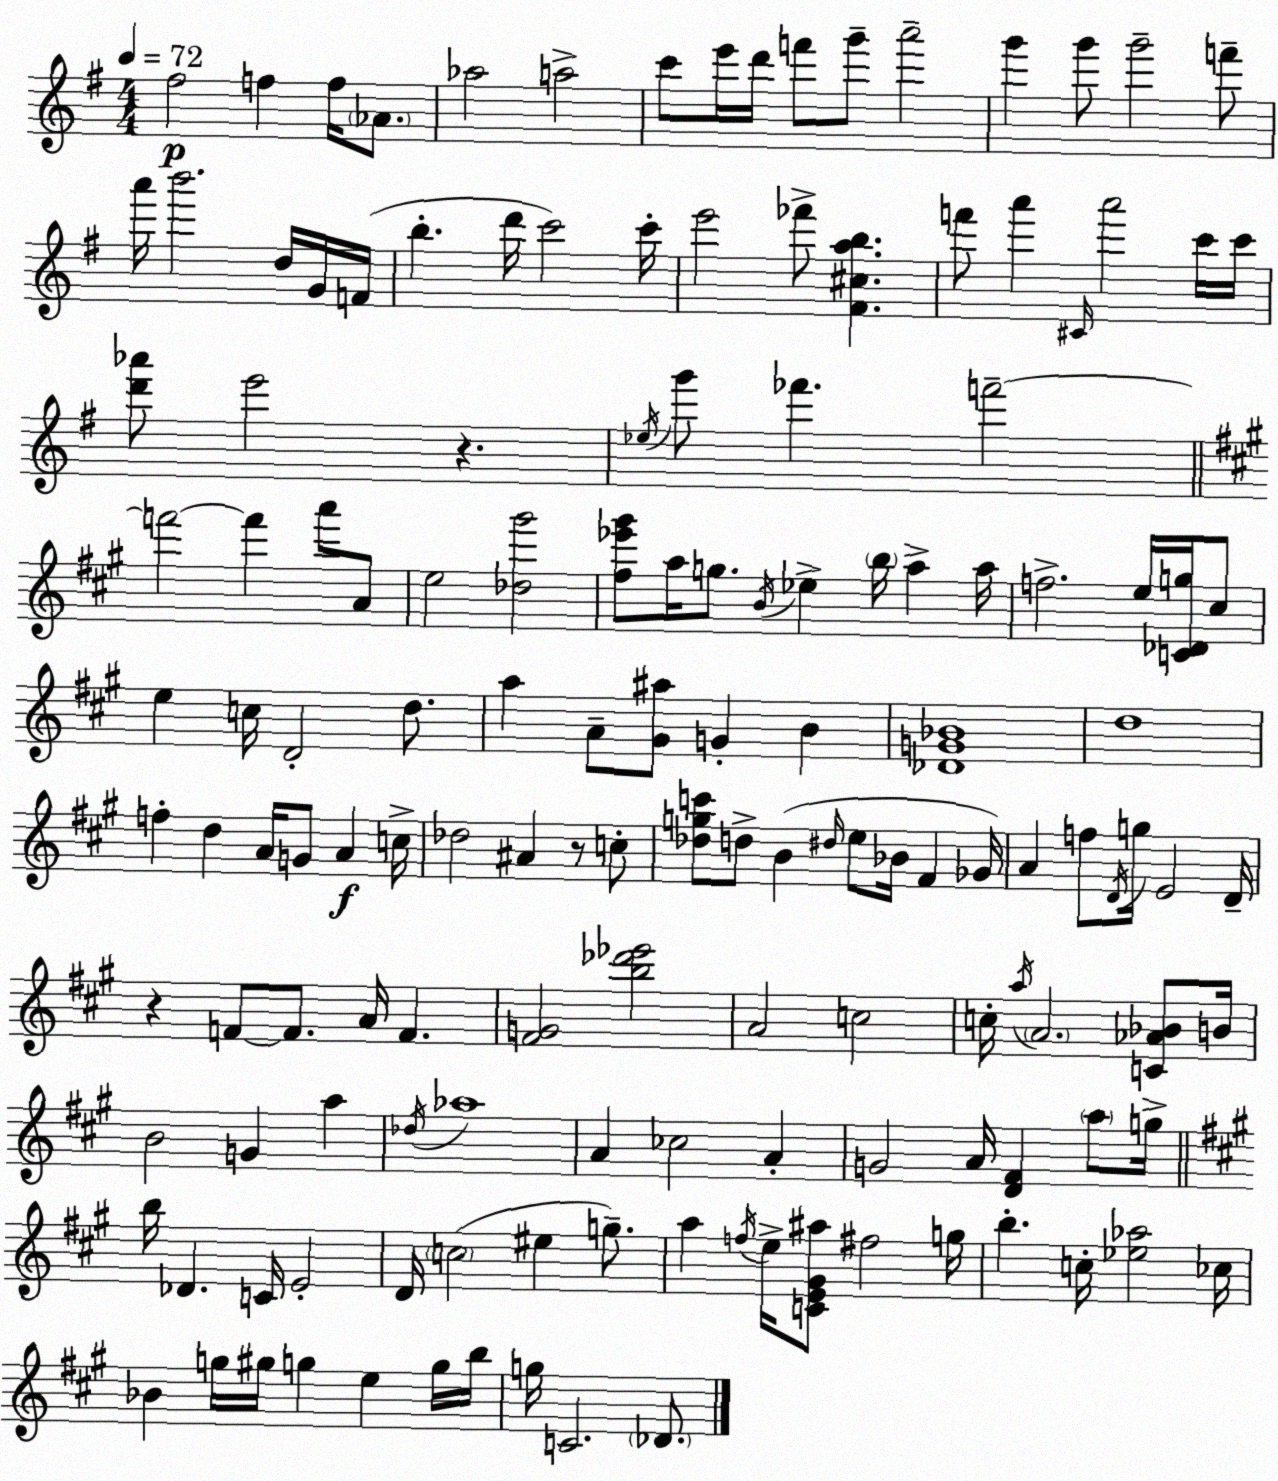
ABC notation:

X:1
T:
M:4/4
L:1/8
Q:1/4=72
K:Em
!p!f4 =f2 =f/2 _A3/2 | _a4 !accent!=a4 | c' e'/2 d'/2 =f' !tenuto!g' !tenuto!a'4 | g'2 g' !tenuto!g'4 !tenuto!=f' |
a'/2 b'6 d/2 G/2 (=F/2 | .b3 d'/2 c'4) .c'/2 | e'4 !accent!_f' [^F^cab]3 | =f' a'2 {^C/2} a'4 =c'/2 =c'/2 |
[d'_a'] e'4 z3 | {/_e/2} g' _f'3 !tenuto!=f'4- ||
K:A
=f'4- =f'2 a' A | e4 [_dg']4 | [f_e'g'] a/2 =g3/2 {/B/2} !accent!_e2 b/2 !accent!a2 a/2 | !accent!=f6 e/2 [=C_D=g]/2 ^c |
e2 =c/2 .D4 d3/2 | a2 !tenuto!A [G^a] .=G2 B2 | [_D=G_B]8 | d8 |
.=f2 d2 A/2 =G !f!A2 !accent!=c/2 | _d4 ^A2 z .=c | [_d=g=c'] !accent!=d (B2 {^d/2} e _B/2 F2 _G/2) | A2 =f {/D/2} =g/2 E4 !tenuto!D/2 |
z2 =F- =F3/2 A/2 =F3 | [F=G]4 [b_d'_e']4 | A4 =c4 | .=c/2 {/a/2} A6 [=C_A_B] =B/2 |
B4 =G2 a2 | {/_d/2} _a8 | A2 _c4 .A2 | =G4 A/2 [DF]2 a !accent!=g/2 ||
K:A
b/2 _D3 =C/2 .E4 | D/2 (=c4 ^e2 !tenuto!=g3/2) | a2 {/=f/2} !accent!e/2 [=CEG^a] ^f4 =g/2 | .b3 .=c/2 [_e_a]4 _c/2 |
_B2 =g/2 ^g/2 =g2 e2 =g/2 =b/2 | =g/2 =C6 _D3/2 |]